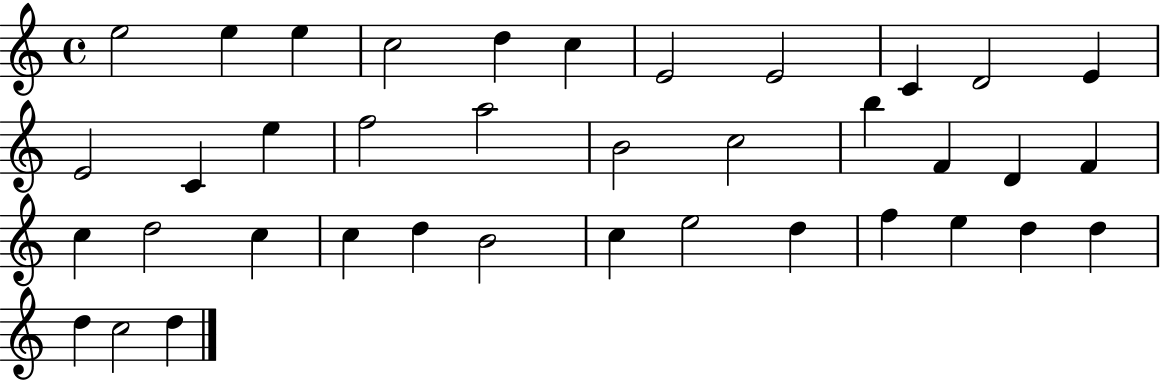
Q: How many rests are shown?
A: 0